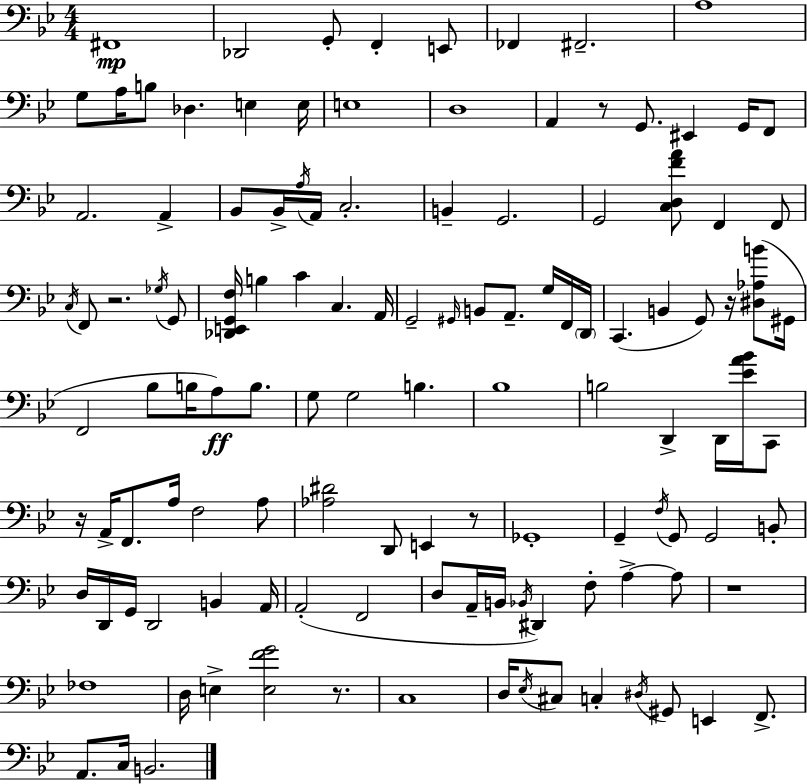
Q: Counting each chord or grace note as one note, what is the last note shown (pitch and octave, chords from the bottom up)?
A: B2